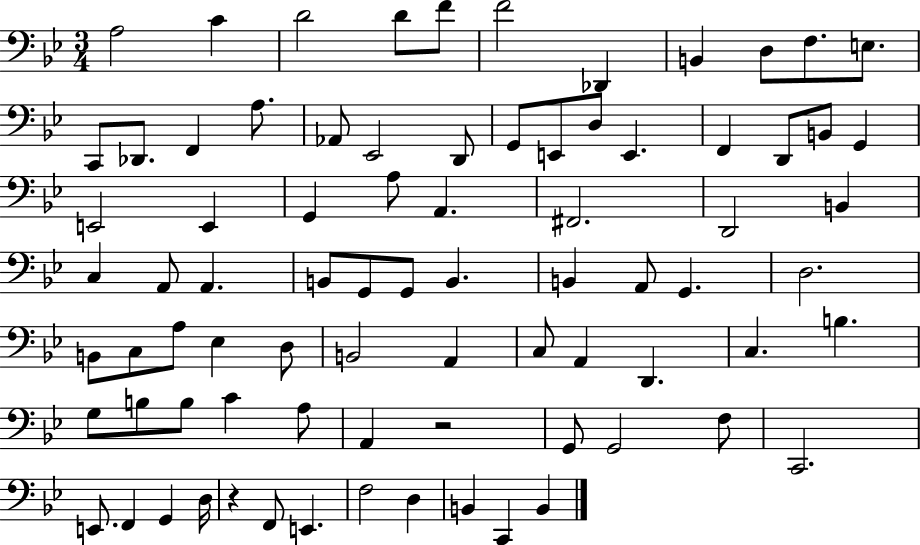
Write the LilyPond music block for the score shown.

{
  \clef bass
  \numericTimeSignature
  \time 3/4
  \key bes \major
  a2 c'4 | d'2 d'8 f'8 | f'2 des,4 | b,4 d8 f8. e8. | \break c,8 des,8. f,4 a8. | aes,8 ees,2 d,8 | g,8 e,8 d8 e,4. | f,4 d,8 b,8 g,4 | \break e,2 e,4 | g,4 a8 a,4. | fis,2. | d,2 b,4 | \break c4 a,8 a,4. | b,8 g,8 g,8 b,4. | b,4 a,8 g,4. | d2. | \break b,8 c8 a8 ees4 d8 | b,2 a,4 | c8 a,4 d,4. | c4. b4. | \break g8 b8 b8 c'4 a8 | a,4 r2 | g,8 g,2 f8 | c,2. | \break e,8. f,4 g,4 d16 | r4 f,8 e,4. | f2 d4 | b,4 c,4 b,4 | \break \bar "|."
}